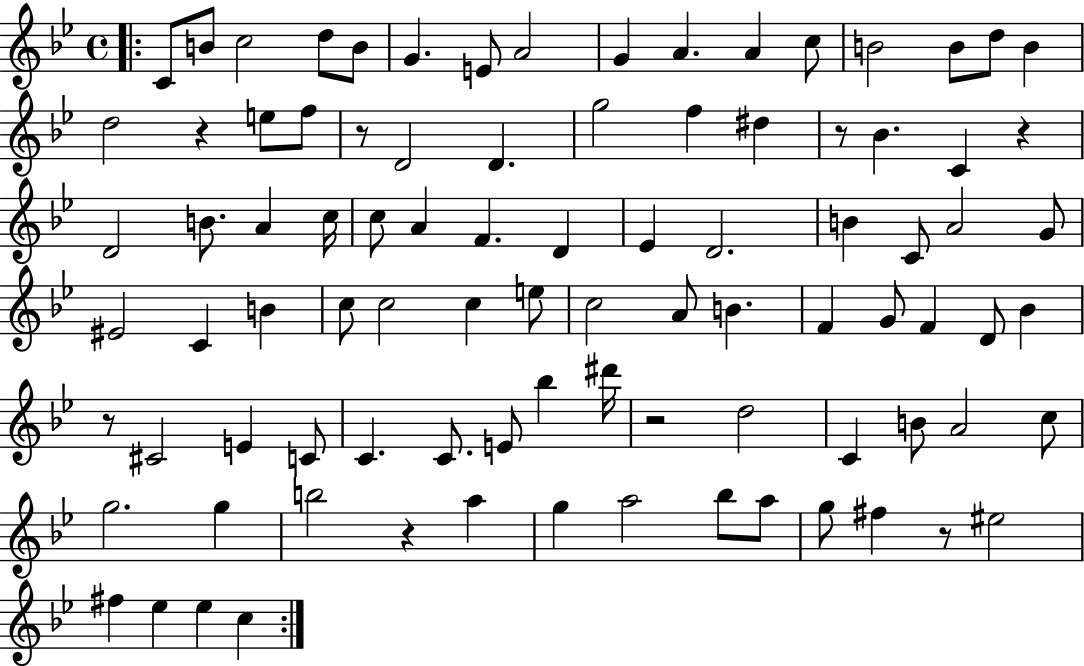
X:1
T:
M:C
L:1/8
K:Bb
|: C =B c4 d =B | G3 =E A4 | G2 A3 A2 c | =B4 =B d =B2 |
d4 z2 =e f | z D4 D3 | g4 f2 ^d2 | z B3 C2 z2 |
D4 =B3/2 A2 c/2 | c A2 F3 D2 | E2 D6 | =B2 C A4 G |
^E4 C2 =B2 | c c4 c2 =e | c4 A =B3 | F2 G F2 D B2 |
z ^C4 =E2 =C | C3 C3/2 =E b2 ^d'/2 | z4 d4 | C2 =B A4 c |
g6 g2 | =b4 z2 a2 | g2 a4 b a | g ^f2 z ^e4 |
^f2 e2 e2 c2 :|